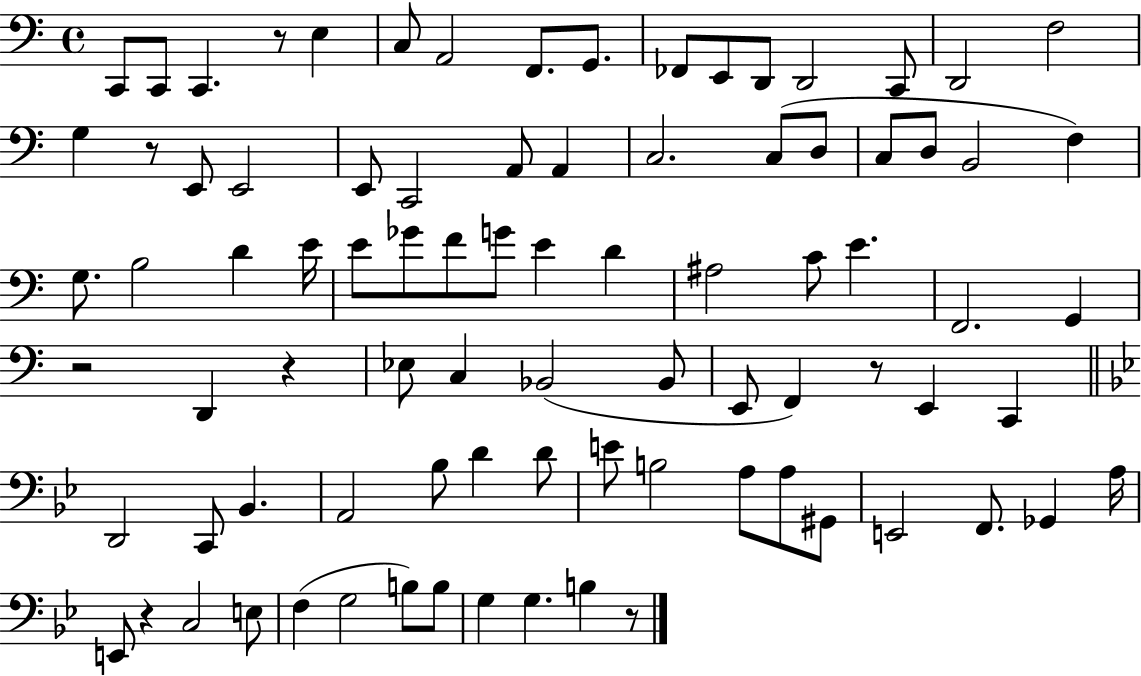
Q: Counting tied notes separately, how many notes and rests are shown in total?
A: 86